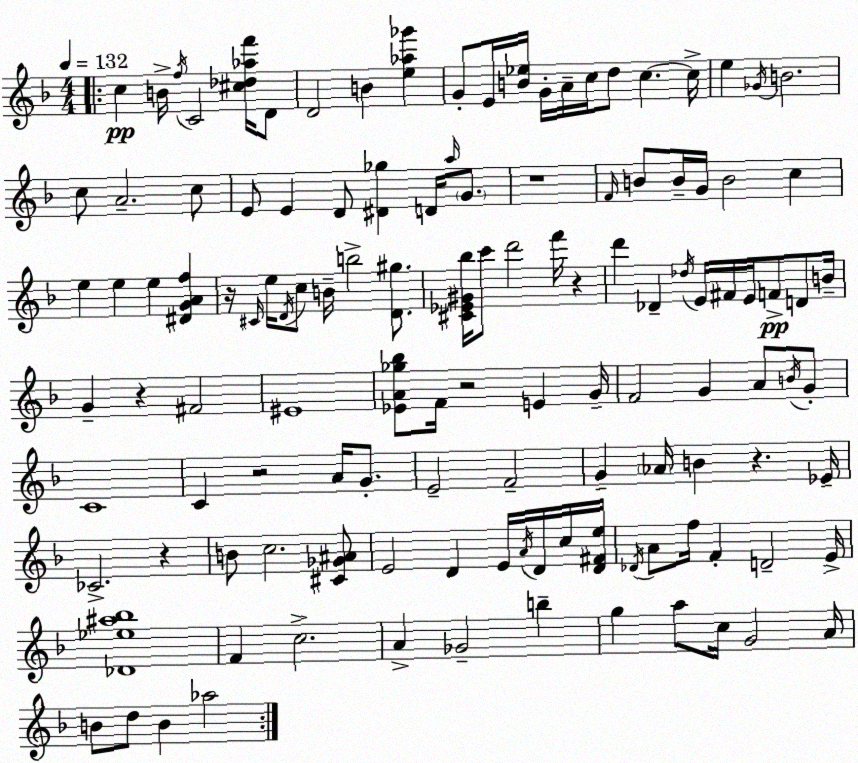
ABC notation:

X:1
T:
M:4/4
L:1/8
Q:1/4=132
K:F
|: !pp!c2 !accent!=B/2 {/f/2} C4 [^c_d_af']/2 =D | D4 =B2 [e_a_g']2 | .G E/2 [=B_e]/2 .G/2 !tenuto!A/2 c/2 d c3- !accent!c/2 | e2 {/_G/2} =B6 |
c !tenuto!A6 c | E E2 D [^D_g]2 =D/2 {a/2} =G3/2 | z8 | {F/2} =B !tenuto!=B/2 G/2 =B4 c2 |
e2 e2 e2 [^DGAf]2 | z/2 {^C/2} e/2 {/D/2} =c !tenuto!=B/2 !accent!=b4 [D^g]3/2 | [^C_E^Gb]/2 =c' d'4 f'/2 z2 | d'2 !tenuto!_D2 {/_d/2} E/2 ^F/2 E/2 !pp!!accent!=F =D !tenuto!=B/2 |
!tenuto!G2 z2 ^F4 | ^E8 | [_EA_gb] F/2 z4 =E2 !tenuto!=G/2 | F4 G2 A {/=B/2} .G |
C8 | C2 z4 A/2 .G3/2 | !tenuto!E4 !tenuto!F4 | !tenuto!G2 _A/2 =B2 z3 !tenuto!_E/2 |
!accent!_C6 z2 | =B c6 [^C_G^A] | E4 D2 E/2 {/A/2} D/2 c/2 [D^Fe]/2 | {/_D/2} A f/2 .F2 !tenuto!=D4 !accent!E/2 |
[_D_e^ab]8 | F2 !accent!c6 | !accent!A2 !tenuto!_G4 !tenuto!=b2 | g2 a c/2 G4 A/2 |
=B d =B2 _a4 :|